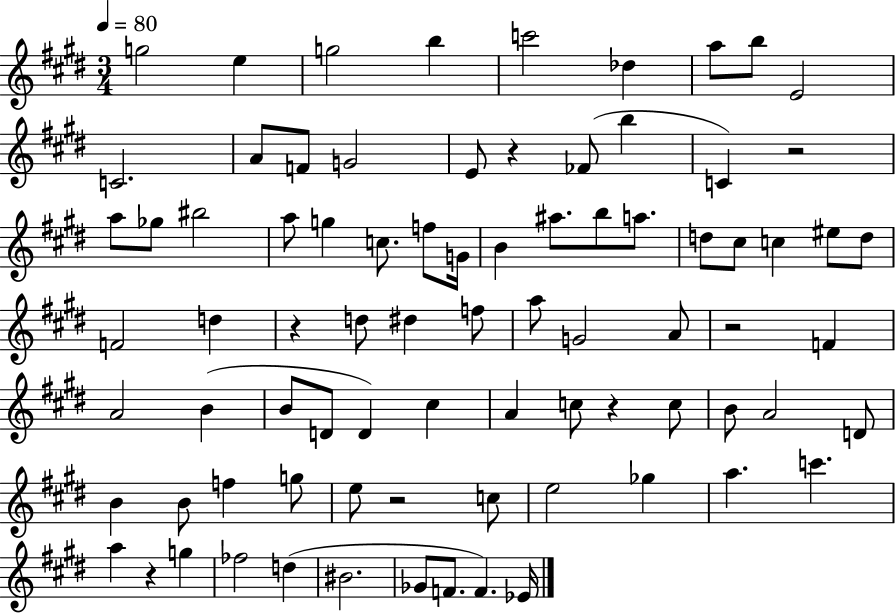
{
  \clef treble
  \numericTimeSignature
  \time 3/4
  \key e \major
  \tempo 4 = 80
  g''2 e''4 | g''2 b''4 | c'''2 des''4 | a''8 b''8 e'2 | \break c'2. | a'8 f'8 g'2 | e'8 r4 fes'8( b''4 | c'4) r2 | \break a''8 ges''8 bis''2 | a''8 g''4 c''8. f''8 g'16 | b'4 ais''8. b''8 a''8. | d''8 cis''8 c''4 eis''8 d''8 | \break f'2 d''4 | r4 d''8 dis''4 f''8 | a''8 g'2 a'8 | r2 f'4 | \break a'2 b'4( | b'8 d'8 d'4) cis''4 | a'4 c''8 r4 c''8 | b'8 a'2 d'8 | \break b'4 b'8 f''4 g''8 | e''8 r2 c''8 | e''2 ges''4 | a''4. c'''4. | \break a''4 r4 g''4 | fes''2 d''4( | bis'2. | ges'8 f'8. f'4.) ees'16 | \break \bar "|."
}